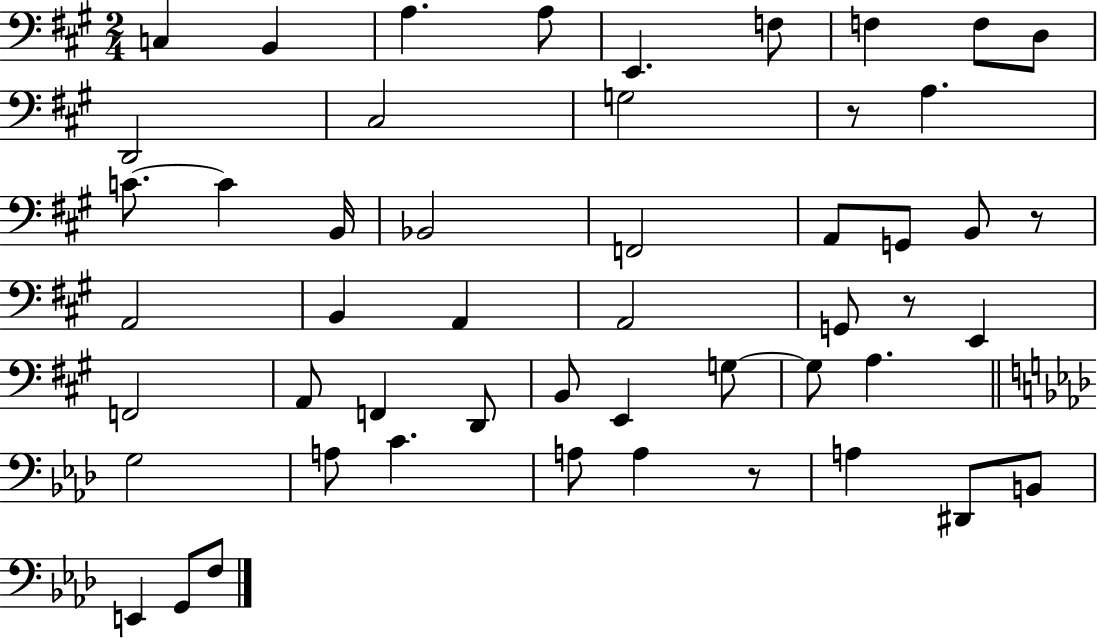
X:1
T:
M:2/4
L:1/8
K:A clef=bass
=C,2 B,,2 | A,3 A, | E,,3 =F, | =F,2 =F, D, |
D,,4 | C,4 | =G,4 | z A,3 |
=C3/2- =C2 B,,/2 | _B,,4 | =F,,4 | A,, =G,, B,, z |
A,,4 | B,,2 A,,2 | A,,4 | =G,, z E,,2 |
=F,,4 | A,, =F,,2 D,, | B,, E,,2 =G,- | =G, A,3 ||
K:Ab clef=bass
G,4 | =A, C3 | =A, =A,2 z | =A,2 ^D,, =B,, |
=E,,2 G,, F, |]